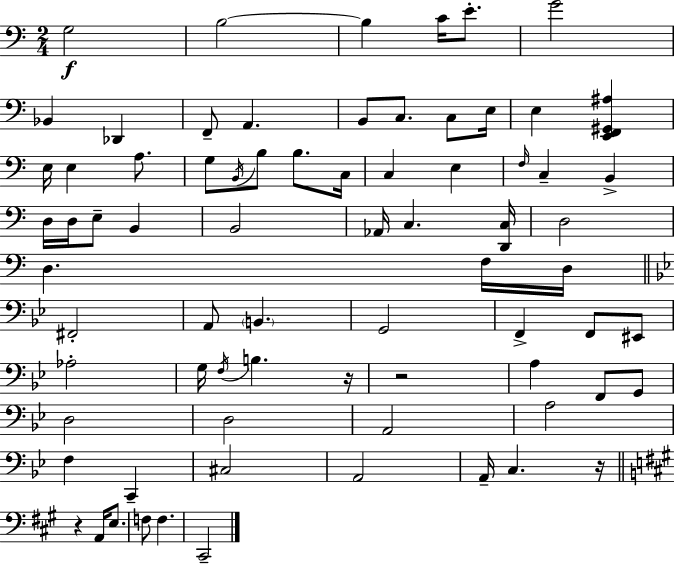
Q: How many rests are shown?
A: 4